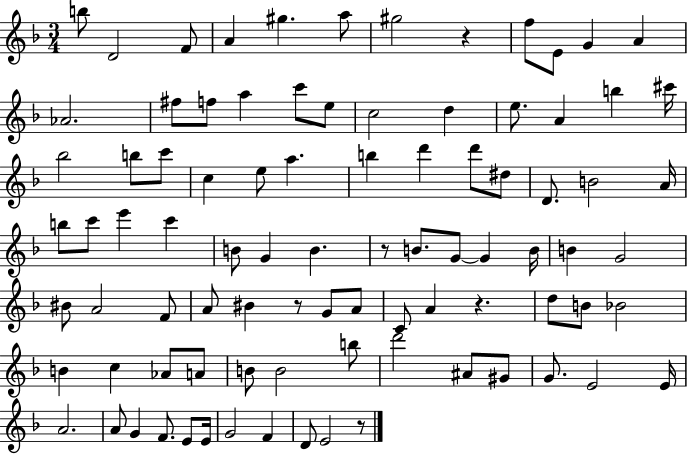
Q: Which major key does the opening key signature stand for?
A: F major